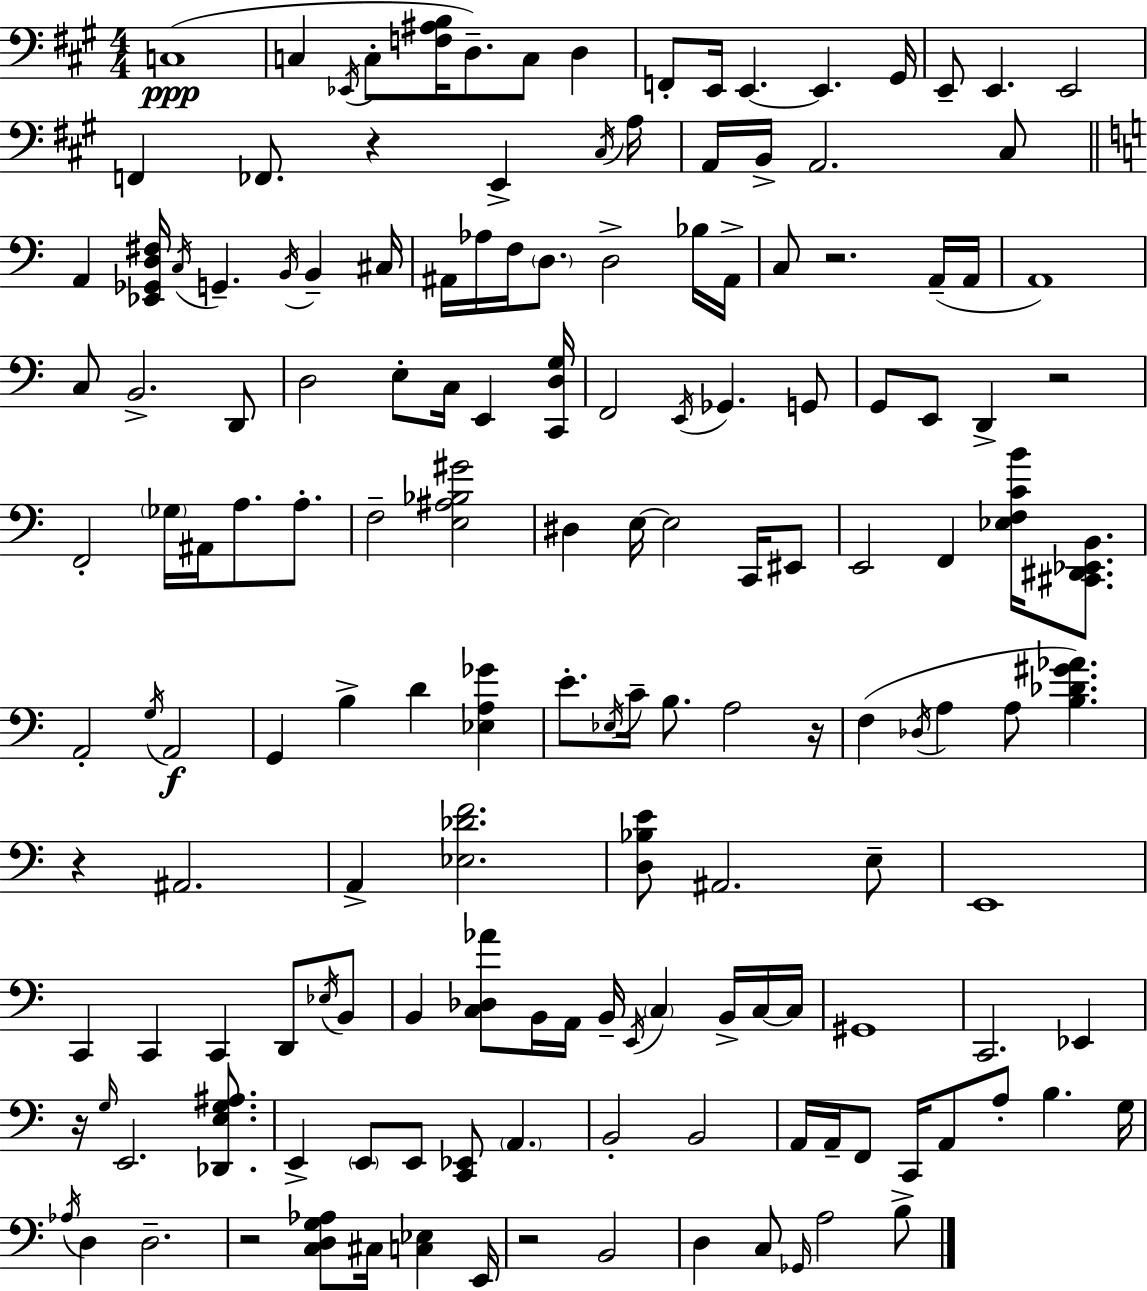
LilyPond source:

{
  \clef bass
  \numericTimeSignature
  \time 4/4
  \key a \major
  c1(\ppp | c4 \acciaccatura { ees,16 } c8-. <f ais b>16 d8.--) c8 d4 | f,8-. e,16 e,4.~ e,4. gis,16 | e,8-- e,4. e,2 | \break f,4 fes,8. r4 e,4-> \acciaccatura { cis16 } a16 | a,16 b,16-> a,2. cis8 | \bar "||" \break \key c \major a,4 <ees, ges, d fis>16 \acciaccatura { c16 } g,4.-- \acciaccatura { b,16 } b,4-- cis16 | ais,16 aes16 f16 \parenthesize d8. d2-> bes16 ais,16-> | c8 r2. a,16--( a,16 | a,1) | \break c8 b,2.-> d,8 | d2 e8-. c16 e,4 <c, d g>16 | f,2 \acciaccatura { e,16 } ges,4. g,8 | g,8 e,8 d,4-> r2 | \break f,2-. \parenthesize ges16 ais,16 a8. a8.-. | f2-- <e ais bes gis'>2 | dis4 e16~ e2 c,16 eis,8 | e,2 f,4 <ees f c' b'>16 <cis, dis, ees, b,>8. | \break a,2-. \acciaccatura { g16 }\f a,2 | g,4 b4-> d'4 <ees a ges'>4 | e'8.-. \acciaccatura { ees16 } c'16-- b8. a2 r16 | f4( \acciaccatura { des16 } a4 a8 <b des' gis' aes'>4.) | \break r4 ais,2. | a,4-> <ees des' f'>2. | <d bes e'>8 ais,2. e8-- | e,1 | \break c,4 c,4 c,4 d,8 \acciaccatura { ees16 } b,8 | b,4 <c des aes'>8 b,16 a,16 b,16-- \acciaccatura { e,16 } \parenthesize c4 b,16-> c16~ c16 | gis,1 | c,2. ees,4 | \break r16 \grace { g16 } e,2. <des, e g ais>8. | e,4-> \parenthesize e,8 e,8 <c, ees,>8 \parenthesize a,4. | b,2-. b,2 | a,16 a,16-- f,8 c,16 a,8 a8-. b4. g16 | \break \acciaccatura { aes16 } d4 d2.-- | r2 <c d g aes>8 cis16 <c ees>4 e,16 | r2 b,2 | d4 c8 \grace { ges,16 } a2 b8-> | \break \bar "|."
}